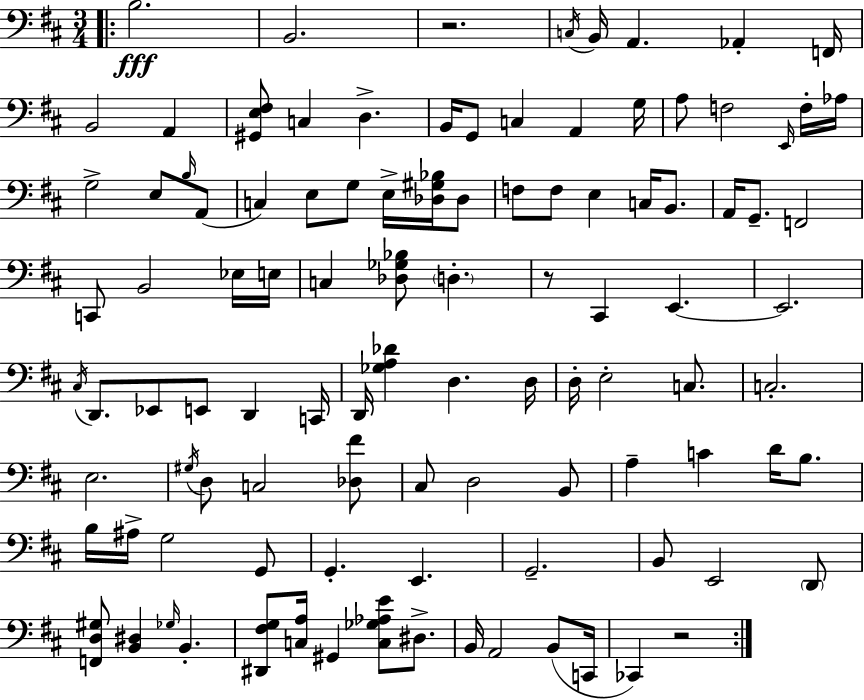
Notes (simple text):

B3/h. B2/h. R/h. {C3/s} B2/s A2/q. Ab2/q F2/s B2/h A2/q [G#2,E3,F#3]/e C3/q D3/q. B2/s G2/e C3/q A2/q G3/s A3/e F3/h {E2/s} F3/s Ab3/s G3/h E3/e {B3/s} A2/e C3/q E3/e G3/e E3/s [Db3,G#3,Bb3]/s Db3/e F3/e F3/e E3/q C3/s B2/e. A2/s G2/e. F2/h C2/e B2/h Eb3/s E3/s C3/q [Db3,Gb3,Bb3]/e D3/q. R/e C#2/q E2/q. E2/h. {C#3/s} D2/e. Eb2/e E2/e D2/q C2/s D2/s [Gb3,A3,Db4]/q D3/q. D3/s D3/s E3/h C3/e. C3/h. E3/h. {G#3/s} D3/e C3/h [Db3,F#4]/e C#3/e D3/h B2/e A3/q C4/q D4/s B3/e. B3/s A#3/s G3/h G2/e G2/q. E2/q. G2/h. B2/e E2/h D2/e [F2,D3,G#3]/e [B2,D#3]/q {Gb3/s} B2/q. [D#2,F#3,G3]/e [C3,A3]/s G#2/q [C3,Gb3,Ab3,E4]/e D#3/e. B2/s A2/h B2/e C2/s Cb2/q R/h